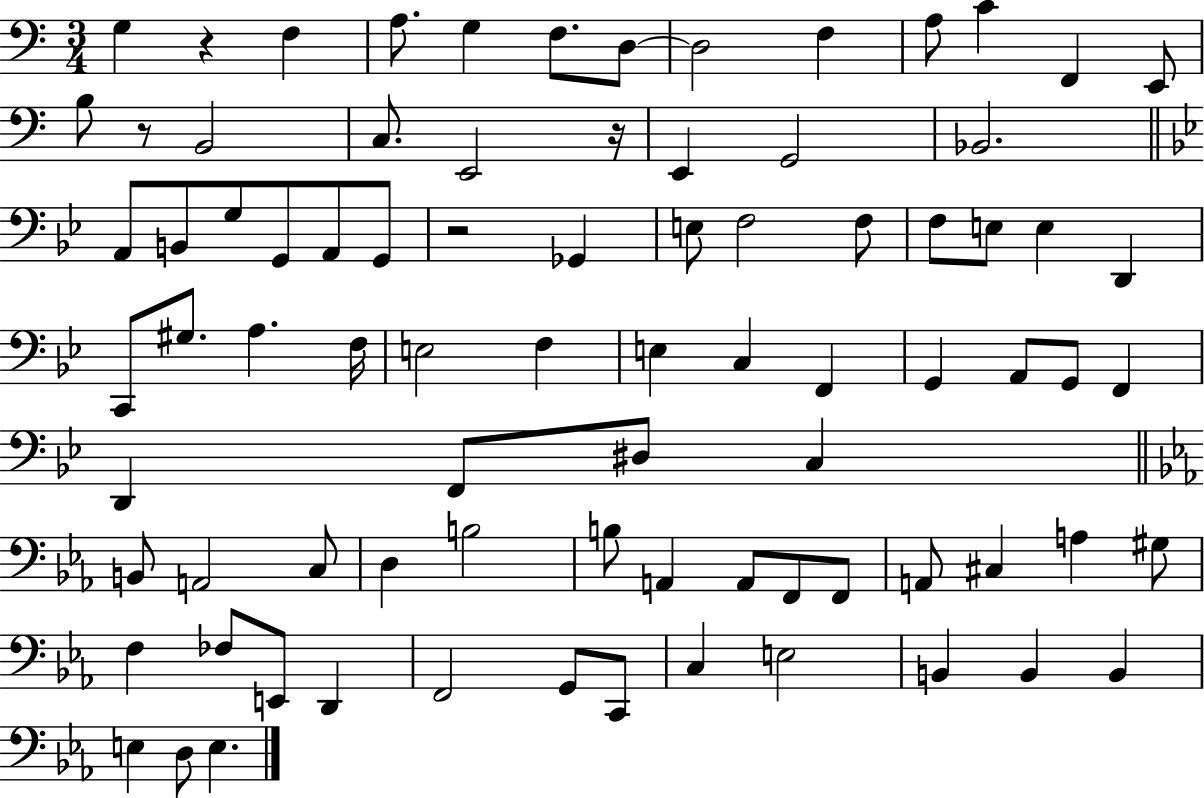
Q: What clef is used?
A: bass